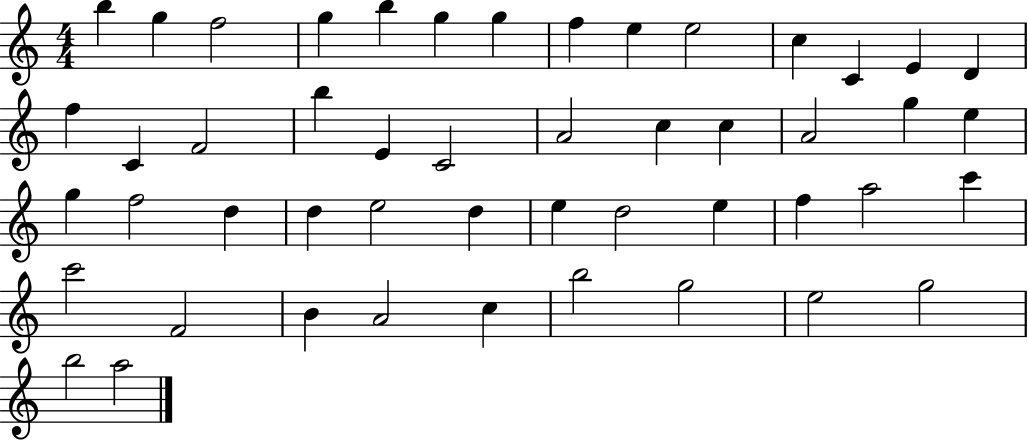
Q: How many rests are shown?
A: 0